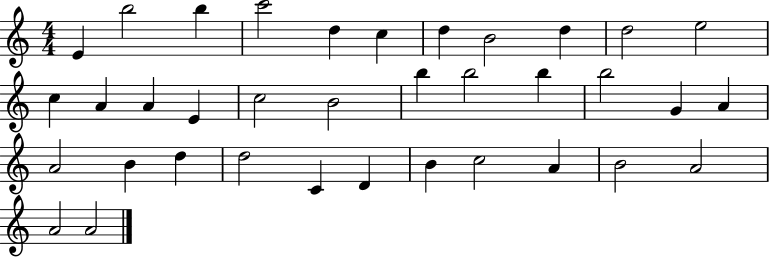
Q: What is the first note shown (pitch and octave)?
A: E4